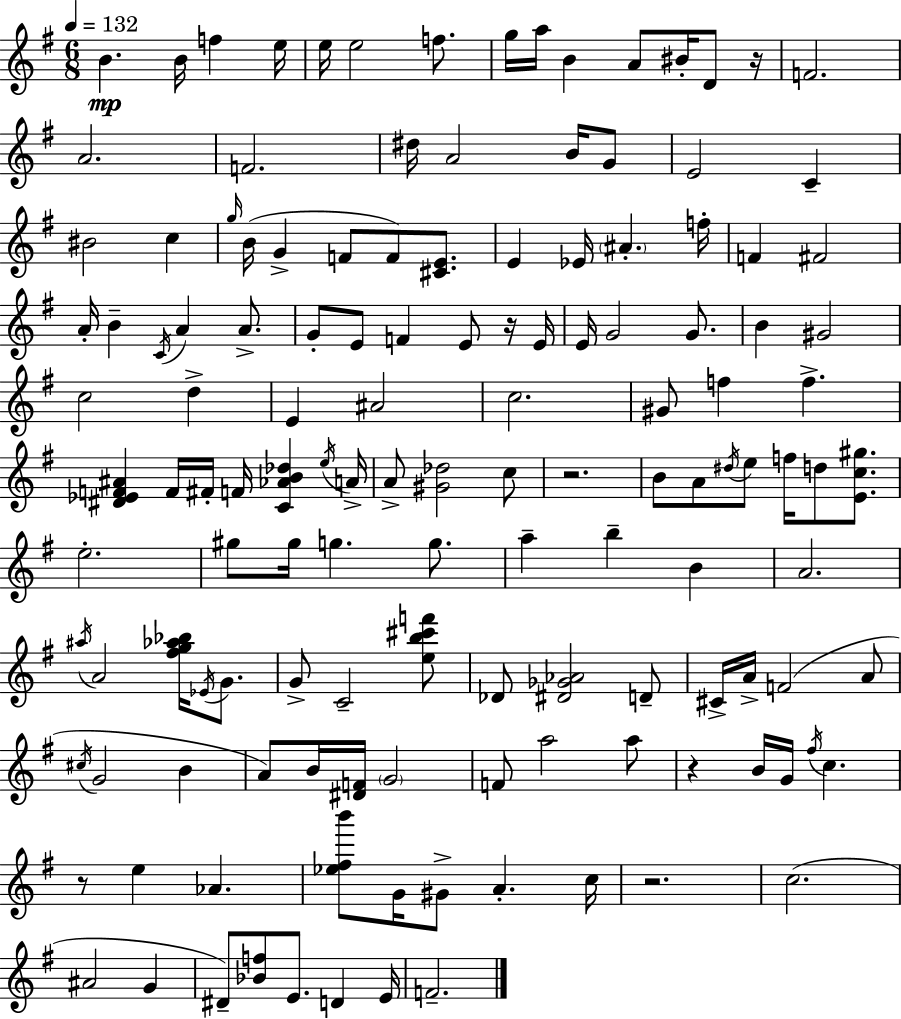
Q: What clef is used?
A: treble